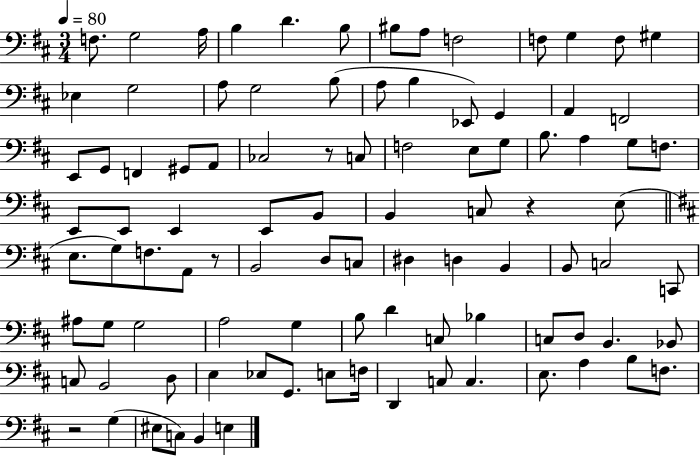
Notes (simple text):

F3/e. G3/h A3/s B3/q D4/q. B3/e B#3/e A3/e F3/h F3/e G3/q F3/e G#3/q Eb3/q G3/h A3/e G3/h B3/e A3/e B3/q Eb2/e G2/q A2/q F2/h E2/e G2/e F2/q G#2/e A2/e Cb3/h R/e C3/e F3/h E3/e G3/e B3/e. A3/q G3/e F3/e. E2/e E2/e E2/q E2/e B2/e B2/q C3/e R/q E3/e E3/e. G3/e F3/e. A2/e R/e B2/h D3/e C3/e D#3/q D3/q B2/q B2/e C3/h C2/e A#3/e G3/e G3/h A3/h G3/q B3/e D4/q C3/e Bb3/q C3/e D3/e B2/q. Bb2/e C3/e B2/h D3/e E3/q Eb3/e G2/e. E3/e F3/s D2/q C3/e C3/q. E3/e. A3/q B3/e F3/e. R/h G3/q E#3/e C3/e B2/q E3/q